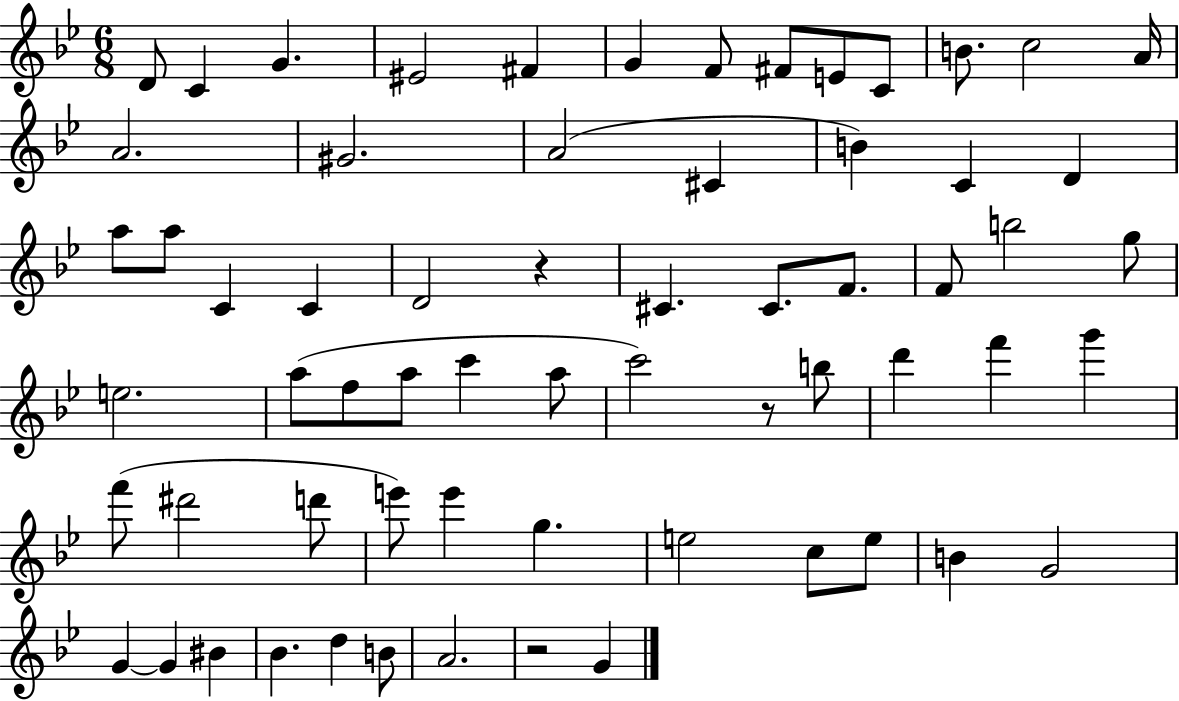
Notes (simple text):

D4/e C4/q G4/q. E#4/h F#4/q G4/q F4/e F#4/e E4/e C4/e B4/e. C5/h A4/s A4/h. G#4/h. A4/h C#4/q B4/q C4/q D4/q A5/e A5/e C4/q C4/q D4/h R/q C#4/q. C#4/e. F4/e. F4/e B5/h G5/e E5/h. A5/e F5/e A5/e C6/q A5/e C6/h R/e B5/e D6/q F6/q G6/q F6/e D#6/h D6/e E6/e E6/q G5/q. E5/h C5/e E5/e B4/q G4/h G4/q G4/q B#4/q Bb4/q. D5/q B4/e A4/h. R/h G4/q